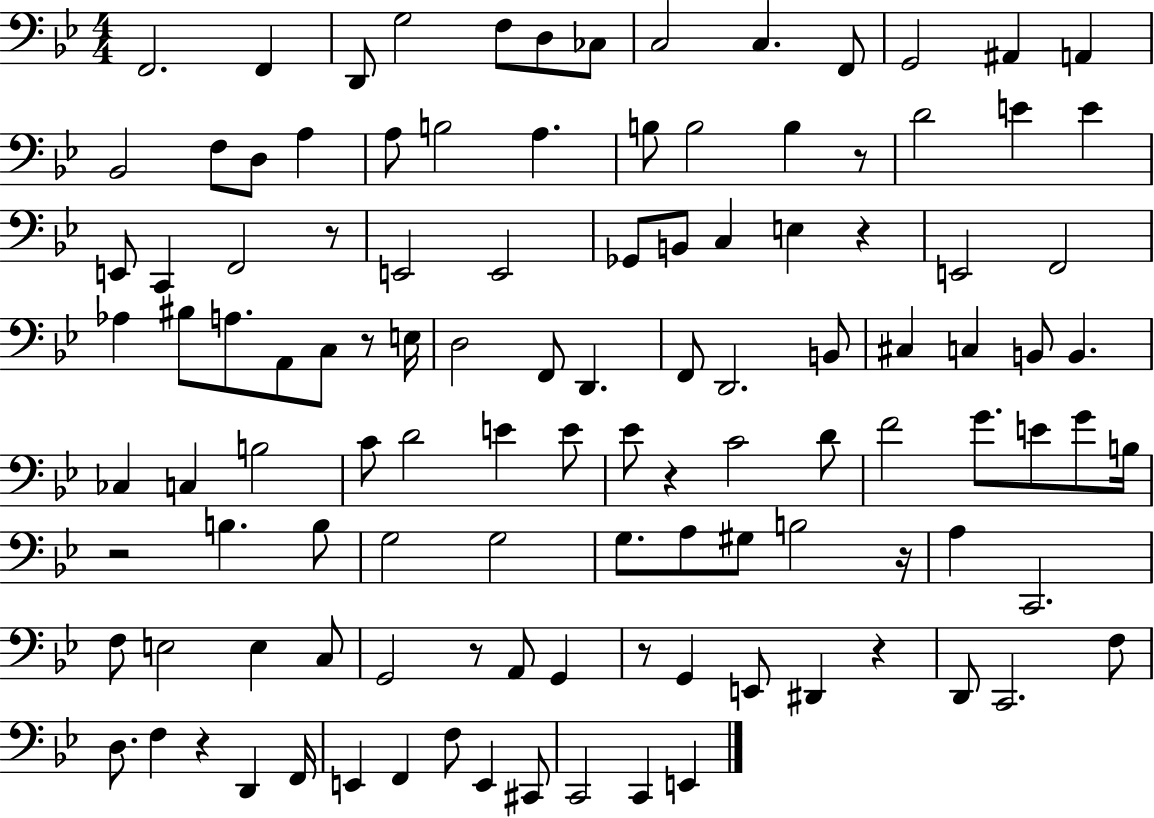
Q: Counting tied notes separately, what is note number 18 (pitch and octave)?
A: A3